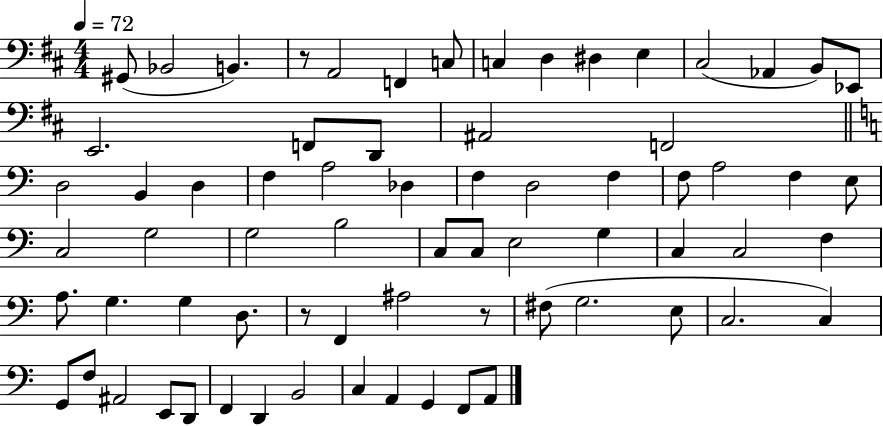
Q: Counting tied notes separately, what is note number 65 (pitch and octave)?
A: G2